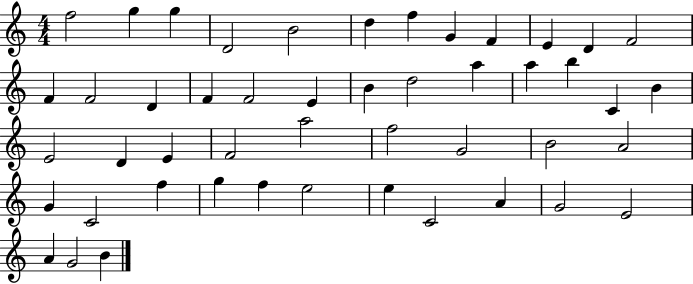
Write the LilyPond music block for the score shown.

{
  \clef treble
  \numericTimeSignature
  \time 4/4
  \key c \major
  f''2 g''4 g''4 | d'2 b'2 | d''4 f''4 g'4 f'4 | e'4 d'4 f'2 | \break f'4 f'2 d'4 | f'4 f'2 e'4 | b'4 d''2 a''4 | a''4 b''4 c'4 b'4 | \break e'2 d'4 e'4 | f'2 a''2 | f''2 g'2 | b'2 a'2 | \break g'4 c'2 f''4 | g''4 f''4 e''2 | e''4 c'2 a'4 | g'2 e'2 | \break a'4 g'2 b'4 | \bar "|."
}